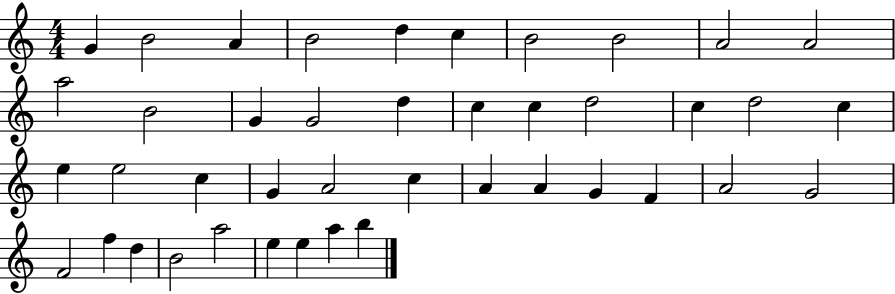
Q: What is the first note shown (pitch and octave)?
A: G4